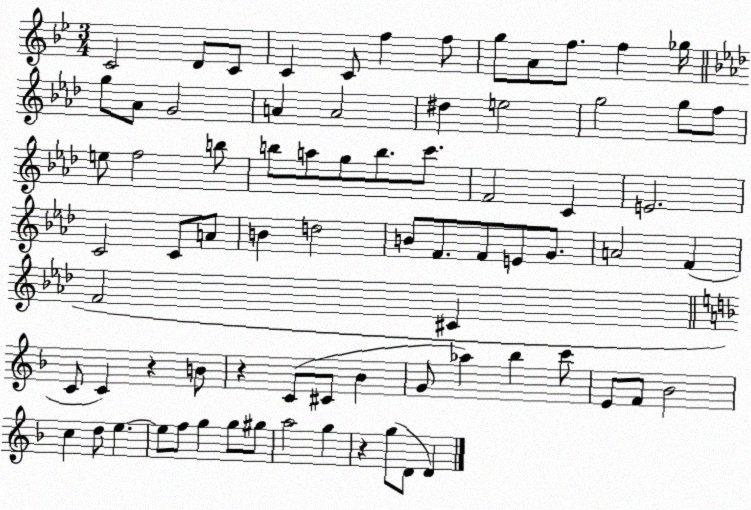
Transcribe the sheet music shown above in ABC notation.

X:1
T:
M:3/4
L:1/8
K:Bb
C4 D C | C2 C f2 f | g A f3/2 f2 _g/2 ||
K:Fm
g A G4 | =A2 =A4 | ^d2 =e4 | g4 g f |
=e f4 =b | =b =a g =b3/2 c'3/2 | F4 C2 | =E6 |
C4 C =A | =B2 =d4 | =B F3/2 F =E G3/2 | =A4 (F2 |
F4 ^C2 ||
K:F
C C2) z2 =B | z2 (C ^C B2 | G _a2) b2 c' | E F B4 |
c2 d e3- | e f g2 g ^g | a4 g2 | z2 (g D D2) |]